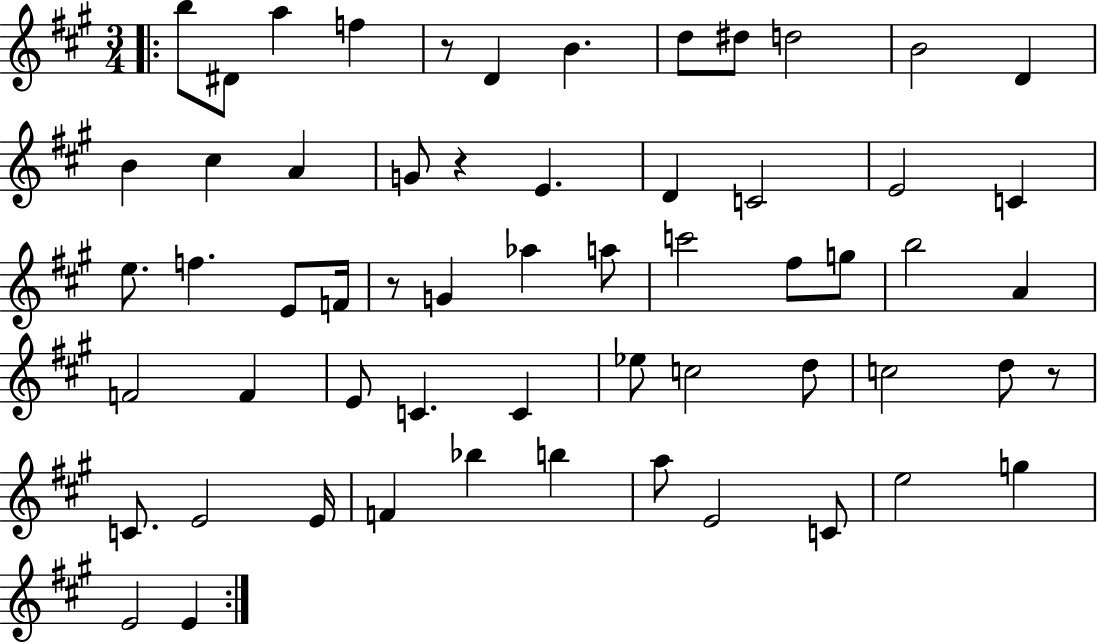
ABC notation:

X:1
T:
M:3/4
L:1/8
K:A
|: b ^D a2 =f2 | z D2 B3 | d ^d =d4 | B4 D2 |
B2 c2 A2 | =G z2 E3 | D2 =C4 | E4 =C2 |
e3/2 =f3 E =F/2 | z =G2 _a2 =a | =c'4 f =g | b4 A2 |
=F4 =F2 | E =C3 =C2 | _e =c4 d | =c4 d z |
=C3/2 E4 E/2 | =F2 _b2 =b2 | a E4 =C | e4 =g2 |
E4 E2 :|